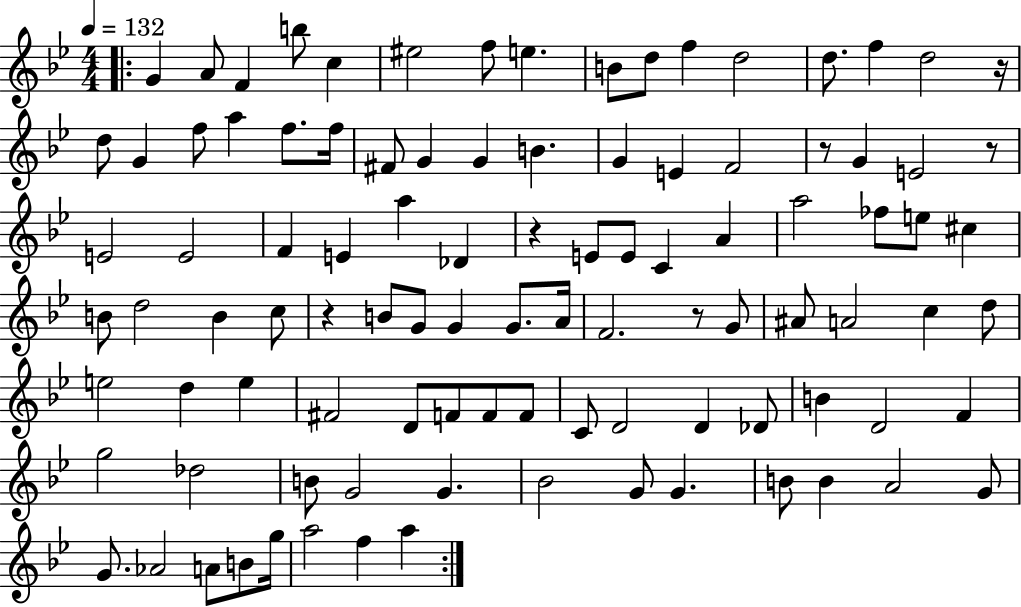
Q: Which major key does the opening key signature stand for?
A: Bb major